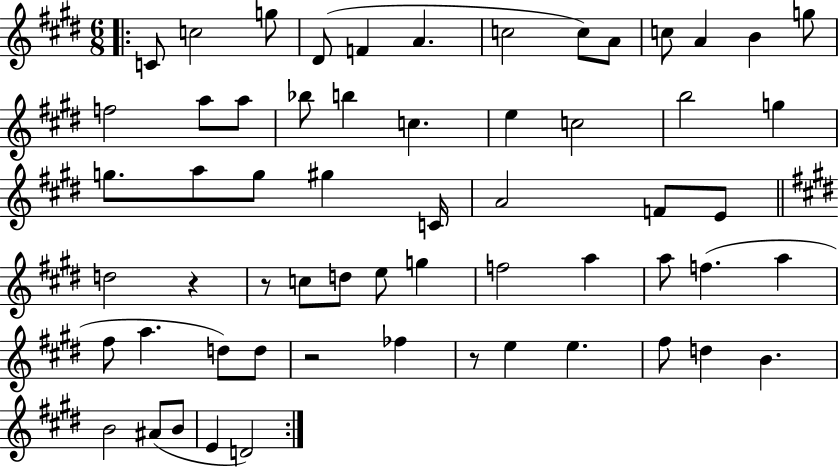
{
  \clef treble
  \numericTimeSignature
  \time 6/8
  \key e \major
  \repeat volta 2 { \bar ".|:" c'8 c''2 g''8 | dis'8( f'4 a'4. | c''2 c''8) a'8 | c''8 a'4 b'4 g''8 | \break f''2 a''8 a''8 | bes''8 b''4 c''4. | e''4 c''2 | b''2 g''4 | \break g''8. a''8 g''8 gis''4 c'16 | a'2 f'8 e'8 | \bar "||" \break \key e \major d''2 r4 | r8 c''8 d''8 e''8 g''4 | f''2 a''4 | a''8 f''4.( a''4 | \break fis''8 a''4. d''8) d''8 | r2 fes''4 | r8 e''4 e''4. | fis''8 d''4 b'4. | \break b'2 ais'8( b'8 | e'4 d'2) | }
}